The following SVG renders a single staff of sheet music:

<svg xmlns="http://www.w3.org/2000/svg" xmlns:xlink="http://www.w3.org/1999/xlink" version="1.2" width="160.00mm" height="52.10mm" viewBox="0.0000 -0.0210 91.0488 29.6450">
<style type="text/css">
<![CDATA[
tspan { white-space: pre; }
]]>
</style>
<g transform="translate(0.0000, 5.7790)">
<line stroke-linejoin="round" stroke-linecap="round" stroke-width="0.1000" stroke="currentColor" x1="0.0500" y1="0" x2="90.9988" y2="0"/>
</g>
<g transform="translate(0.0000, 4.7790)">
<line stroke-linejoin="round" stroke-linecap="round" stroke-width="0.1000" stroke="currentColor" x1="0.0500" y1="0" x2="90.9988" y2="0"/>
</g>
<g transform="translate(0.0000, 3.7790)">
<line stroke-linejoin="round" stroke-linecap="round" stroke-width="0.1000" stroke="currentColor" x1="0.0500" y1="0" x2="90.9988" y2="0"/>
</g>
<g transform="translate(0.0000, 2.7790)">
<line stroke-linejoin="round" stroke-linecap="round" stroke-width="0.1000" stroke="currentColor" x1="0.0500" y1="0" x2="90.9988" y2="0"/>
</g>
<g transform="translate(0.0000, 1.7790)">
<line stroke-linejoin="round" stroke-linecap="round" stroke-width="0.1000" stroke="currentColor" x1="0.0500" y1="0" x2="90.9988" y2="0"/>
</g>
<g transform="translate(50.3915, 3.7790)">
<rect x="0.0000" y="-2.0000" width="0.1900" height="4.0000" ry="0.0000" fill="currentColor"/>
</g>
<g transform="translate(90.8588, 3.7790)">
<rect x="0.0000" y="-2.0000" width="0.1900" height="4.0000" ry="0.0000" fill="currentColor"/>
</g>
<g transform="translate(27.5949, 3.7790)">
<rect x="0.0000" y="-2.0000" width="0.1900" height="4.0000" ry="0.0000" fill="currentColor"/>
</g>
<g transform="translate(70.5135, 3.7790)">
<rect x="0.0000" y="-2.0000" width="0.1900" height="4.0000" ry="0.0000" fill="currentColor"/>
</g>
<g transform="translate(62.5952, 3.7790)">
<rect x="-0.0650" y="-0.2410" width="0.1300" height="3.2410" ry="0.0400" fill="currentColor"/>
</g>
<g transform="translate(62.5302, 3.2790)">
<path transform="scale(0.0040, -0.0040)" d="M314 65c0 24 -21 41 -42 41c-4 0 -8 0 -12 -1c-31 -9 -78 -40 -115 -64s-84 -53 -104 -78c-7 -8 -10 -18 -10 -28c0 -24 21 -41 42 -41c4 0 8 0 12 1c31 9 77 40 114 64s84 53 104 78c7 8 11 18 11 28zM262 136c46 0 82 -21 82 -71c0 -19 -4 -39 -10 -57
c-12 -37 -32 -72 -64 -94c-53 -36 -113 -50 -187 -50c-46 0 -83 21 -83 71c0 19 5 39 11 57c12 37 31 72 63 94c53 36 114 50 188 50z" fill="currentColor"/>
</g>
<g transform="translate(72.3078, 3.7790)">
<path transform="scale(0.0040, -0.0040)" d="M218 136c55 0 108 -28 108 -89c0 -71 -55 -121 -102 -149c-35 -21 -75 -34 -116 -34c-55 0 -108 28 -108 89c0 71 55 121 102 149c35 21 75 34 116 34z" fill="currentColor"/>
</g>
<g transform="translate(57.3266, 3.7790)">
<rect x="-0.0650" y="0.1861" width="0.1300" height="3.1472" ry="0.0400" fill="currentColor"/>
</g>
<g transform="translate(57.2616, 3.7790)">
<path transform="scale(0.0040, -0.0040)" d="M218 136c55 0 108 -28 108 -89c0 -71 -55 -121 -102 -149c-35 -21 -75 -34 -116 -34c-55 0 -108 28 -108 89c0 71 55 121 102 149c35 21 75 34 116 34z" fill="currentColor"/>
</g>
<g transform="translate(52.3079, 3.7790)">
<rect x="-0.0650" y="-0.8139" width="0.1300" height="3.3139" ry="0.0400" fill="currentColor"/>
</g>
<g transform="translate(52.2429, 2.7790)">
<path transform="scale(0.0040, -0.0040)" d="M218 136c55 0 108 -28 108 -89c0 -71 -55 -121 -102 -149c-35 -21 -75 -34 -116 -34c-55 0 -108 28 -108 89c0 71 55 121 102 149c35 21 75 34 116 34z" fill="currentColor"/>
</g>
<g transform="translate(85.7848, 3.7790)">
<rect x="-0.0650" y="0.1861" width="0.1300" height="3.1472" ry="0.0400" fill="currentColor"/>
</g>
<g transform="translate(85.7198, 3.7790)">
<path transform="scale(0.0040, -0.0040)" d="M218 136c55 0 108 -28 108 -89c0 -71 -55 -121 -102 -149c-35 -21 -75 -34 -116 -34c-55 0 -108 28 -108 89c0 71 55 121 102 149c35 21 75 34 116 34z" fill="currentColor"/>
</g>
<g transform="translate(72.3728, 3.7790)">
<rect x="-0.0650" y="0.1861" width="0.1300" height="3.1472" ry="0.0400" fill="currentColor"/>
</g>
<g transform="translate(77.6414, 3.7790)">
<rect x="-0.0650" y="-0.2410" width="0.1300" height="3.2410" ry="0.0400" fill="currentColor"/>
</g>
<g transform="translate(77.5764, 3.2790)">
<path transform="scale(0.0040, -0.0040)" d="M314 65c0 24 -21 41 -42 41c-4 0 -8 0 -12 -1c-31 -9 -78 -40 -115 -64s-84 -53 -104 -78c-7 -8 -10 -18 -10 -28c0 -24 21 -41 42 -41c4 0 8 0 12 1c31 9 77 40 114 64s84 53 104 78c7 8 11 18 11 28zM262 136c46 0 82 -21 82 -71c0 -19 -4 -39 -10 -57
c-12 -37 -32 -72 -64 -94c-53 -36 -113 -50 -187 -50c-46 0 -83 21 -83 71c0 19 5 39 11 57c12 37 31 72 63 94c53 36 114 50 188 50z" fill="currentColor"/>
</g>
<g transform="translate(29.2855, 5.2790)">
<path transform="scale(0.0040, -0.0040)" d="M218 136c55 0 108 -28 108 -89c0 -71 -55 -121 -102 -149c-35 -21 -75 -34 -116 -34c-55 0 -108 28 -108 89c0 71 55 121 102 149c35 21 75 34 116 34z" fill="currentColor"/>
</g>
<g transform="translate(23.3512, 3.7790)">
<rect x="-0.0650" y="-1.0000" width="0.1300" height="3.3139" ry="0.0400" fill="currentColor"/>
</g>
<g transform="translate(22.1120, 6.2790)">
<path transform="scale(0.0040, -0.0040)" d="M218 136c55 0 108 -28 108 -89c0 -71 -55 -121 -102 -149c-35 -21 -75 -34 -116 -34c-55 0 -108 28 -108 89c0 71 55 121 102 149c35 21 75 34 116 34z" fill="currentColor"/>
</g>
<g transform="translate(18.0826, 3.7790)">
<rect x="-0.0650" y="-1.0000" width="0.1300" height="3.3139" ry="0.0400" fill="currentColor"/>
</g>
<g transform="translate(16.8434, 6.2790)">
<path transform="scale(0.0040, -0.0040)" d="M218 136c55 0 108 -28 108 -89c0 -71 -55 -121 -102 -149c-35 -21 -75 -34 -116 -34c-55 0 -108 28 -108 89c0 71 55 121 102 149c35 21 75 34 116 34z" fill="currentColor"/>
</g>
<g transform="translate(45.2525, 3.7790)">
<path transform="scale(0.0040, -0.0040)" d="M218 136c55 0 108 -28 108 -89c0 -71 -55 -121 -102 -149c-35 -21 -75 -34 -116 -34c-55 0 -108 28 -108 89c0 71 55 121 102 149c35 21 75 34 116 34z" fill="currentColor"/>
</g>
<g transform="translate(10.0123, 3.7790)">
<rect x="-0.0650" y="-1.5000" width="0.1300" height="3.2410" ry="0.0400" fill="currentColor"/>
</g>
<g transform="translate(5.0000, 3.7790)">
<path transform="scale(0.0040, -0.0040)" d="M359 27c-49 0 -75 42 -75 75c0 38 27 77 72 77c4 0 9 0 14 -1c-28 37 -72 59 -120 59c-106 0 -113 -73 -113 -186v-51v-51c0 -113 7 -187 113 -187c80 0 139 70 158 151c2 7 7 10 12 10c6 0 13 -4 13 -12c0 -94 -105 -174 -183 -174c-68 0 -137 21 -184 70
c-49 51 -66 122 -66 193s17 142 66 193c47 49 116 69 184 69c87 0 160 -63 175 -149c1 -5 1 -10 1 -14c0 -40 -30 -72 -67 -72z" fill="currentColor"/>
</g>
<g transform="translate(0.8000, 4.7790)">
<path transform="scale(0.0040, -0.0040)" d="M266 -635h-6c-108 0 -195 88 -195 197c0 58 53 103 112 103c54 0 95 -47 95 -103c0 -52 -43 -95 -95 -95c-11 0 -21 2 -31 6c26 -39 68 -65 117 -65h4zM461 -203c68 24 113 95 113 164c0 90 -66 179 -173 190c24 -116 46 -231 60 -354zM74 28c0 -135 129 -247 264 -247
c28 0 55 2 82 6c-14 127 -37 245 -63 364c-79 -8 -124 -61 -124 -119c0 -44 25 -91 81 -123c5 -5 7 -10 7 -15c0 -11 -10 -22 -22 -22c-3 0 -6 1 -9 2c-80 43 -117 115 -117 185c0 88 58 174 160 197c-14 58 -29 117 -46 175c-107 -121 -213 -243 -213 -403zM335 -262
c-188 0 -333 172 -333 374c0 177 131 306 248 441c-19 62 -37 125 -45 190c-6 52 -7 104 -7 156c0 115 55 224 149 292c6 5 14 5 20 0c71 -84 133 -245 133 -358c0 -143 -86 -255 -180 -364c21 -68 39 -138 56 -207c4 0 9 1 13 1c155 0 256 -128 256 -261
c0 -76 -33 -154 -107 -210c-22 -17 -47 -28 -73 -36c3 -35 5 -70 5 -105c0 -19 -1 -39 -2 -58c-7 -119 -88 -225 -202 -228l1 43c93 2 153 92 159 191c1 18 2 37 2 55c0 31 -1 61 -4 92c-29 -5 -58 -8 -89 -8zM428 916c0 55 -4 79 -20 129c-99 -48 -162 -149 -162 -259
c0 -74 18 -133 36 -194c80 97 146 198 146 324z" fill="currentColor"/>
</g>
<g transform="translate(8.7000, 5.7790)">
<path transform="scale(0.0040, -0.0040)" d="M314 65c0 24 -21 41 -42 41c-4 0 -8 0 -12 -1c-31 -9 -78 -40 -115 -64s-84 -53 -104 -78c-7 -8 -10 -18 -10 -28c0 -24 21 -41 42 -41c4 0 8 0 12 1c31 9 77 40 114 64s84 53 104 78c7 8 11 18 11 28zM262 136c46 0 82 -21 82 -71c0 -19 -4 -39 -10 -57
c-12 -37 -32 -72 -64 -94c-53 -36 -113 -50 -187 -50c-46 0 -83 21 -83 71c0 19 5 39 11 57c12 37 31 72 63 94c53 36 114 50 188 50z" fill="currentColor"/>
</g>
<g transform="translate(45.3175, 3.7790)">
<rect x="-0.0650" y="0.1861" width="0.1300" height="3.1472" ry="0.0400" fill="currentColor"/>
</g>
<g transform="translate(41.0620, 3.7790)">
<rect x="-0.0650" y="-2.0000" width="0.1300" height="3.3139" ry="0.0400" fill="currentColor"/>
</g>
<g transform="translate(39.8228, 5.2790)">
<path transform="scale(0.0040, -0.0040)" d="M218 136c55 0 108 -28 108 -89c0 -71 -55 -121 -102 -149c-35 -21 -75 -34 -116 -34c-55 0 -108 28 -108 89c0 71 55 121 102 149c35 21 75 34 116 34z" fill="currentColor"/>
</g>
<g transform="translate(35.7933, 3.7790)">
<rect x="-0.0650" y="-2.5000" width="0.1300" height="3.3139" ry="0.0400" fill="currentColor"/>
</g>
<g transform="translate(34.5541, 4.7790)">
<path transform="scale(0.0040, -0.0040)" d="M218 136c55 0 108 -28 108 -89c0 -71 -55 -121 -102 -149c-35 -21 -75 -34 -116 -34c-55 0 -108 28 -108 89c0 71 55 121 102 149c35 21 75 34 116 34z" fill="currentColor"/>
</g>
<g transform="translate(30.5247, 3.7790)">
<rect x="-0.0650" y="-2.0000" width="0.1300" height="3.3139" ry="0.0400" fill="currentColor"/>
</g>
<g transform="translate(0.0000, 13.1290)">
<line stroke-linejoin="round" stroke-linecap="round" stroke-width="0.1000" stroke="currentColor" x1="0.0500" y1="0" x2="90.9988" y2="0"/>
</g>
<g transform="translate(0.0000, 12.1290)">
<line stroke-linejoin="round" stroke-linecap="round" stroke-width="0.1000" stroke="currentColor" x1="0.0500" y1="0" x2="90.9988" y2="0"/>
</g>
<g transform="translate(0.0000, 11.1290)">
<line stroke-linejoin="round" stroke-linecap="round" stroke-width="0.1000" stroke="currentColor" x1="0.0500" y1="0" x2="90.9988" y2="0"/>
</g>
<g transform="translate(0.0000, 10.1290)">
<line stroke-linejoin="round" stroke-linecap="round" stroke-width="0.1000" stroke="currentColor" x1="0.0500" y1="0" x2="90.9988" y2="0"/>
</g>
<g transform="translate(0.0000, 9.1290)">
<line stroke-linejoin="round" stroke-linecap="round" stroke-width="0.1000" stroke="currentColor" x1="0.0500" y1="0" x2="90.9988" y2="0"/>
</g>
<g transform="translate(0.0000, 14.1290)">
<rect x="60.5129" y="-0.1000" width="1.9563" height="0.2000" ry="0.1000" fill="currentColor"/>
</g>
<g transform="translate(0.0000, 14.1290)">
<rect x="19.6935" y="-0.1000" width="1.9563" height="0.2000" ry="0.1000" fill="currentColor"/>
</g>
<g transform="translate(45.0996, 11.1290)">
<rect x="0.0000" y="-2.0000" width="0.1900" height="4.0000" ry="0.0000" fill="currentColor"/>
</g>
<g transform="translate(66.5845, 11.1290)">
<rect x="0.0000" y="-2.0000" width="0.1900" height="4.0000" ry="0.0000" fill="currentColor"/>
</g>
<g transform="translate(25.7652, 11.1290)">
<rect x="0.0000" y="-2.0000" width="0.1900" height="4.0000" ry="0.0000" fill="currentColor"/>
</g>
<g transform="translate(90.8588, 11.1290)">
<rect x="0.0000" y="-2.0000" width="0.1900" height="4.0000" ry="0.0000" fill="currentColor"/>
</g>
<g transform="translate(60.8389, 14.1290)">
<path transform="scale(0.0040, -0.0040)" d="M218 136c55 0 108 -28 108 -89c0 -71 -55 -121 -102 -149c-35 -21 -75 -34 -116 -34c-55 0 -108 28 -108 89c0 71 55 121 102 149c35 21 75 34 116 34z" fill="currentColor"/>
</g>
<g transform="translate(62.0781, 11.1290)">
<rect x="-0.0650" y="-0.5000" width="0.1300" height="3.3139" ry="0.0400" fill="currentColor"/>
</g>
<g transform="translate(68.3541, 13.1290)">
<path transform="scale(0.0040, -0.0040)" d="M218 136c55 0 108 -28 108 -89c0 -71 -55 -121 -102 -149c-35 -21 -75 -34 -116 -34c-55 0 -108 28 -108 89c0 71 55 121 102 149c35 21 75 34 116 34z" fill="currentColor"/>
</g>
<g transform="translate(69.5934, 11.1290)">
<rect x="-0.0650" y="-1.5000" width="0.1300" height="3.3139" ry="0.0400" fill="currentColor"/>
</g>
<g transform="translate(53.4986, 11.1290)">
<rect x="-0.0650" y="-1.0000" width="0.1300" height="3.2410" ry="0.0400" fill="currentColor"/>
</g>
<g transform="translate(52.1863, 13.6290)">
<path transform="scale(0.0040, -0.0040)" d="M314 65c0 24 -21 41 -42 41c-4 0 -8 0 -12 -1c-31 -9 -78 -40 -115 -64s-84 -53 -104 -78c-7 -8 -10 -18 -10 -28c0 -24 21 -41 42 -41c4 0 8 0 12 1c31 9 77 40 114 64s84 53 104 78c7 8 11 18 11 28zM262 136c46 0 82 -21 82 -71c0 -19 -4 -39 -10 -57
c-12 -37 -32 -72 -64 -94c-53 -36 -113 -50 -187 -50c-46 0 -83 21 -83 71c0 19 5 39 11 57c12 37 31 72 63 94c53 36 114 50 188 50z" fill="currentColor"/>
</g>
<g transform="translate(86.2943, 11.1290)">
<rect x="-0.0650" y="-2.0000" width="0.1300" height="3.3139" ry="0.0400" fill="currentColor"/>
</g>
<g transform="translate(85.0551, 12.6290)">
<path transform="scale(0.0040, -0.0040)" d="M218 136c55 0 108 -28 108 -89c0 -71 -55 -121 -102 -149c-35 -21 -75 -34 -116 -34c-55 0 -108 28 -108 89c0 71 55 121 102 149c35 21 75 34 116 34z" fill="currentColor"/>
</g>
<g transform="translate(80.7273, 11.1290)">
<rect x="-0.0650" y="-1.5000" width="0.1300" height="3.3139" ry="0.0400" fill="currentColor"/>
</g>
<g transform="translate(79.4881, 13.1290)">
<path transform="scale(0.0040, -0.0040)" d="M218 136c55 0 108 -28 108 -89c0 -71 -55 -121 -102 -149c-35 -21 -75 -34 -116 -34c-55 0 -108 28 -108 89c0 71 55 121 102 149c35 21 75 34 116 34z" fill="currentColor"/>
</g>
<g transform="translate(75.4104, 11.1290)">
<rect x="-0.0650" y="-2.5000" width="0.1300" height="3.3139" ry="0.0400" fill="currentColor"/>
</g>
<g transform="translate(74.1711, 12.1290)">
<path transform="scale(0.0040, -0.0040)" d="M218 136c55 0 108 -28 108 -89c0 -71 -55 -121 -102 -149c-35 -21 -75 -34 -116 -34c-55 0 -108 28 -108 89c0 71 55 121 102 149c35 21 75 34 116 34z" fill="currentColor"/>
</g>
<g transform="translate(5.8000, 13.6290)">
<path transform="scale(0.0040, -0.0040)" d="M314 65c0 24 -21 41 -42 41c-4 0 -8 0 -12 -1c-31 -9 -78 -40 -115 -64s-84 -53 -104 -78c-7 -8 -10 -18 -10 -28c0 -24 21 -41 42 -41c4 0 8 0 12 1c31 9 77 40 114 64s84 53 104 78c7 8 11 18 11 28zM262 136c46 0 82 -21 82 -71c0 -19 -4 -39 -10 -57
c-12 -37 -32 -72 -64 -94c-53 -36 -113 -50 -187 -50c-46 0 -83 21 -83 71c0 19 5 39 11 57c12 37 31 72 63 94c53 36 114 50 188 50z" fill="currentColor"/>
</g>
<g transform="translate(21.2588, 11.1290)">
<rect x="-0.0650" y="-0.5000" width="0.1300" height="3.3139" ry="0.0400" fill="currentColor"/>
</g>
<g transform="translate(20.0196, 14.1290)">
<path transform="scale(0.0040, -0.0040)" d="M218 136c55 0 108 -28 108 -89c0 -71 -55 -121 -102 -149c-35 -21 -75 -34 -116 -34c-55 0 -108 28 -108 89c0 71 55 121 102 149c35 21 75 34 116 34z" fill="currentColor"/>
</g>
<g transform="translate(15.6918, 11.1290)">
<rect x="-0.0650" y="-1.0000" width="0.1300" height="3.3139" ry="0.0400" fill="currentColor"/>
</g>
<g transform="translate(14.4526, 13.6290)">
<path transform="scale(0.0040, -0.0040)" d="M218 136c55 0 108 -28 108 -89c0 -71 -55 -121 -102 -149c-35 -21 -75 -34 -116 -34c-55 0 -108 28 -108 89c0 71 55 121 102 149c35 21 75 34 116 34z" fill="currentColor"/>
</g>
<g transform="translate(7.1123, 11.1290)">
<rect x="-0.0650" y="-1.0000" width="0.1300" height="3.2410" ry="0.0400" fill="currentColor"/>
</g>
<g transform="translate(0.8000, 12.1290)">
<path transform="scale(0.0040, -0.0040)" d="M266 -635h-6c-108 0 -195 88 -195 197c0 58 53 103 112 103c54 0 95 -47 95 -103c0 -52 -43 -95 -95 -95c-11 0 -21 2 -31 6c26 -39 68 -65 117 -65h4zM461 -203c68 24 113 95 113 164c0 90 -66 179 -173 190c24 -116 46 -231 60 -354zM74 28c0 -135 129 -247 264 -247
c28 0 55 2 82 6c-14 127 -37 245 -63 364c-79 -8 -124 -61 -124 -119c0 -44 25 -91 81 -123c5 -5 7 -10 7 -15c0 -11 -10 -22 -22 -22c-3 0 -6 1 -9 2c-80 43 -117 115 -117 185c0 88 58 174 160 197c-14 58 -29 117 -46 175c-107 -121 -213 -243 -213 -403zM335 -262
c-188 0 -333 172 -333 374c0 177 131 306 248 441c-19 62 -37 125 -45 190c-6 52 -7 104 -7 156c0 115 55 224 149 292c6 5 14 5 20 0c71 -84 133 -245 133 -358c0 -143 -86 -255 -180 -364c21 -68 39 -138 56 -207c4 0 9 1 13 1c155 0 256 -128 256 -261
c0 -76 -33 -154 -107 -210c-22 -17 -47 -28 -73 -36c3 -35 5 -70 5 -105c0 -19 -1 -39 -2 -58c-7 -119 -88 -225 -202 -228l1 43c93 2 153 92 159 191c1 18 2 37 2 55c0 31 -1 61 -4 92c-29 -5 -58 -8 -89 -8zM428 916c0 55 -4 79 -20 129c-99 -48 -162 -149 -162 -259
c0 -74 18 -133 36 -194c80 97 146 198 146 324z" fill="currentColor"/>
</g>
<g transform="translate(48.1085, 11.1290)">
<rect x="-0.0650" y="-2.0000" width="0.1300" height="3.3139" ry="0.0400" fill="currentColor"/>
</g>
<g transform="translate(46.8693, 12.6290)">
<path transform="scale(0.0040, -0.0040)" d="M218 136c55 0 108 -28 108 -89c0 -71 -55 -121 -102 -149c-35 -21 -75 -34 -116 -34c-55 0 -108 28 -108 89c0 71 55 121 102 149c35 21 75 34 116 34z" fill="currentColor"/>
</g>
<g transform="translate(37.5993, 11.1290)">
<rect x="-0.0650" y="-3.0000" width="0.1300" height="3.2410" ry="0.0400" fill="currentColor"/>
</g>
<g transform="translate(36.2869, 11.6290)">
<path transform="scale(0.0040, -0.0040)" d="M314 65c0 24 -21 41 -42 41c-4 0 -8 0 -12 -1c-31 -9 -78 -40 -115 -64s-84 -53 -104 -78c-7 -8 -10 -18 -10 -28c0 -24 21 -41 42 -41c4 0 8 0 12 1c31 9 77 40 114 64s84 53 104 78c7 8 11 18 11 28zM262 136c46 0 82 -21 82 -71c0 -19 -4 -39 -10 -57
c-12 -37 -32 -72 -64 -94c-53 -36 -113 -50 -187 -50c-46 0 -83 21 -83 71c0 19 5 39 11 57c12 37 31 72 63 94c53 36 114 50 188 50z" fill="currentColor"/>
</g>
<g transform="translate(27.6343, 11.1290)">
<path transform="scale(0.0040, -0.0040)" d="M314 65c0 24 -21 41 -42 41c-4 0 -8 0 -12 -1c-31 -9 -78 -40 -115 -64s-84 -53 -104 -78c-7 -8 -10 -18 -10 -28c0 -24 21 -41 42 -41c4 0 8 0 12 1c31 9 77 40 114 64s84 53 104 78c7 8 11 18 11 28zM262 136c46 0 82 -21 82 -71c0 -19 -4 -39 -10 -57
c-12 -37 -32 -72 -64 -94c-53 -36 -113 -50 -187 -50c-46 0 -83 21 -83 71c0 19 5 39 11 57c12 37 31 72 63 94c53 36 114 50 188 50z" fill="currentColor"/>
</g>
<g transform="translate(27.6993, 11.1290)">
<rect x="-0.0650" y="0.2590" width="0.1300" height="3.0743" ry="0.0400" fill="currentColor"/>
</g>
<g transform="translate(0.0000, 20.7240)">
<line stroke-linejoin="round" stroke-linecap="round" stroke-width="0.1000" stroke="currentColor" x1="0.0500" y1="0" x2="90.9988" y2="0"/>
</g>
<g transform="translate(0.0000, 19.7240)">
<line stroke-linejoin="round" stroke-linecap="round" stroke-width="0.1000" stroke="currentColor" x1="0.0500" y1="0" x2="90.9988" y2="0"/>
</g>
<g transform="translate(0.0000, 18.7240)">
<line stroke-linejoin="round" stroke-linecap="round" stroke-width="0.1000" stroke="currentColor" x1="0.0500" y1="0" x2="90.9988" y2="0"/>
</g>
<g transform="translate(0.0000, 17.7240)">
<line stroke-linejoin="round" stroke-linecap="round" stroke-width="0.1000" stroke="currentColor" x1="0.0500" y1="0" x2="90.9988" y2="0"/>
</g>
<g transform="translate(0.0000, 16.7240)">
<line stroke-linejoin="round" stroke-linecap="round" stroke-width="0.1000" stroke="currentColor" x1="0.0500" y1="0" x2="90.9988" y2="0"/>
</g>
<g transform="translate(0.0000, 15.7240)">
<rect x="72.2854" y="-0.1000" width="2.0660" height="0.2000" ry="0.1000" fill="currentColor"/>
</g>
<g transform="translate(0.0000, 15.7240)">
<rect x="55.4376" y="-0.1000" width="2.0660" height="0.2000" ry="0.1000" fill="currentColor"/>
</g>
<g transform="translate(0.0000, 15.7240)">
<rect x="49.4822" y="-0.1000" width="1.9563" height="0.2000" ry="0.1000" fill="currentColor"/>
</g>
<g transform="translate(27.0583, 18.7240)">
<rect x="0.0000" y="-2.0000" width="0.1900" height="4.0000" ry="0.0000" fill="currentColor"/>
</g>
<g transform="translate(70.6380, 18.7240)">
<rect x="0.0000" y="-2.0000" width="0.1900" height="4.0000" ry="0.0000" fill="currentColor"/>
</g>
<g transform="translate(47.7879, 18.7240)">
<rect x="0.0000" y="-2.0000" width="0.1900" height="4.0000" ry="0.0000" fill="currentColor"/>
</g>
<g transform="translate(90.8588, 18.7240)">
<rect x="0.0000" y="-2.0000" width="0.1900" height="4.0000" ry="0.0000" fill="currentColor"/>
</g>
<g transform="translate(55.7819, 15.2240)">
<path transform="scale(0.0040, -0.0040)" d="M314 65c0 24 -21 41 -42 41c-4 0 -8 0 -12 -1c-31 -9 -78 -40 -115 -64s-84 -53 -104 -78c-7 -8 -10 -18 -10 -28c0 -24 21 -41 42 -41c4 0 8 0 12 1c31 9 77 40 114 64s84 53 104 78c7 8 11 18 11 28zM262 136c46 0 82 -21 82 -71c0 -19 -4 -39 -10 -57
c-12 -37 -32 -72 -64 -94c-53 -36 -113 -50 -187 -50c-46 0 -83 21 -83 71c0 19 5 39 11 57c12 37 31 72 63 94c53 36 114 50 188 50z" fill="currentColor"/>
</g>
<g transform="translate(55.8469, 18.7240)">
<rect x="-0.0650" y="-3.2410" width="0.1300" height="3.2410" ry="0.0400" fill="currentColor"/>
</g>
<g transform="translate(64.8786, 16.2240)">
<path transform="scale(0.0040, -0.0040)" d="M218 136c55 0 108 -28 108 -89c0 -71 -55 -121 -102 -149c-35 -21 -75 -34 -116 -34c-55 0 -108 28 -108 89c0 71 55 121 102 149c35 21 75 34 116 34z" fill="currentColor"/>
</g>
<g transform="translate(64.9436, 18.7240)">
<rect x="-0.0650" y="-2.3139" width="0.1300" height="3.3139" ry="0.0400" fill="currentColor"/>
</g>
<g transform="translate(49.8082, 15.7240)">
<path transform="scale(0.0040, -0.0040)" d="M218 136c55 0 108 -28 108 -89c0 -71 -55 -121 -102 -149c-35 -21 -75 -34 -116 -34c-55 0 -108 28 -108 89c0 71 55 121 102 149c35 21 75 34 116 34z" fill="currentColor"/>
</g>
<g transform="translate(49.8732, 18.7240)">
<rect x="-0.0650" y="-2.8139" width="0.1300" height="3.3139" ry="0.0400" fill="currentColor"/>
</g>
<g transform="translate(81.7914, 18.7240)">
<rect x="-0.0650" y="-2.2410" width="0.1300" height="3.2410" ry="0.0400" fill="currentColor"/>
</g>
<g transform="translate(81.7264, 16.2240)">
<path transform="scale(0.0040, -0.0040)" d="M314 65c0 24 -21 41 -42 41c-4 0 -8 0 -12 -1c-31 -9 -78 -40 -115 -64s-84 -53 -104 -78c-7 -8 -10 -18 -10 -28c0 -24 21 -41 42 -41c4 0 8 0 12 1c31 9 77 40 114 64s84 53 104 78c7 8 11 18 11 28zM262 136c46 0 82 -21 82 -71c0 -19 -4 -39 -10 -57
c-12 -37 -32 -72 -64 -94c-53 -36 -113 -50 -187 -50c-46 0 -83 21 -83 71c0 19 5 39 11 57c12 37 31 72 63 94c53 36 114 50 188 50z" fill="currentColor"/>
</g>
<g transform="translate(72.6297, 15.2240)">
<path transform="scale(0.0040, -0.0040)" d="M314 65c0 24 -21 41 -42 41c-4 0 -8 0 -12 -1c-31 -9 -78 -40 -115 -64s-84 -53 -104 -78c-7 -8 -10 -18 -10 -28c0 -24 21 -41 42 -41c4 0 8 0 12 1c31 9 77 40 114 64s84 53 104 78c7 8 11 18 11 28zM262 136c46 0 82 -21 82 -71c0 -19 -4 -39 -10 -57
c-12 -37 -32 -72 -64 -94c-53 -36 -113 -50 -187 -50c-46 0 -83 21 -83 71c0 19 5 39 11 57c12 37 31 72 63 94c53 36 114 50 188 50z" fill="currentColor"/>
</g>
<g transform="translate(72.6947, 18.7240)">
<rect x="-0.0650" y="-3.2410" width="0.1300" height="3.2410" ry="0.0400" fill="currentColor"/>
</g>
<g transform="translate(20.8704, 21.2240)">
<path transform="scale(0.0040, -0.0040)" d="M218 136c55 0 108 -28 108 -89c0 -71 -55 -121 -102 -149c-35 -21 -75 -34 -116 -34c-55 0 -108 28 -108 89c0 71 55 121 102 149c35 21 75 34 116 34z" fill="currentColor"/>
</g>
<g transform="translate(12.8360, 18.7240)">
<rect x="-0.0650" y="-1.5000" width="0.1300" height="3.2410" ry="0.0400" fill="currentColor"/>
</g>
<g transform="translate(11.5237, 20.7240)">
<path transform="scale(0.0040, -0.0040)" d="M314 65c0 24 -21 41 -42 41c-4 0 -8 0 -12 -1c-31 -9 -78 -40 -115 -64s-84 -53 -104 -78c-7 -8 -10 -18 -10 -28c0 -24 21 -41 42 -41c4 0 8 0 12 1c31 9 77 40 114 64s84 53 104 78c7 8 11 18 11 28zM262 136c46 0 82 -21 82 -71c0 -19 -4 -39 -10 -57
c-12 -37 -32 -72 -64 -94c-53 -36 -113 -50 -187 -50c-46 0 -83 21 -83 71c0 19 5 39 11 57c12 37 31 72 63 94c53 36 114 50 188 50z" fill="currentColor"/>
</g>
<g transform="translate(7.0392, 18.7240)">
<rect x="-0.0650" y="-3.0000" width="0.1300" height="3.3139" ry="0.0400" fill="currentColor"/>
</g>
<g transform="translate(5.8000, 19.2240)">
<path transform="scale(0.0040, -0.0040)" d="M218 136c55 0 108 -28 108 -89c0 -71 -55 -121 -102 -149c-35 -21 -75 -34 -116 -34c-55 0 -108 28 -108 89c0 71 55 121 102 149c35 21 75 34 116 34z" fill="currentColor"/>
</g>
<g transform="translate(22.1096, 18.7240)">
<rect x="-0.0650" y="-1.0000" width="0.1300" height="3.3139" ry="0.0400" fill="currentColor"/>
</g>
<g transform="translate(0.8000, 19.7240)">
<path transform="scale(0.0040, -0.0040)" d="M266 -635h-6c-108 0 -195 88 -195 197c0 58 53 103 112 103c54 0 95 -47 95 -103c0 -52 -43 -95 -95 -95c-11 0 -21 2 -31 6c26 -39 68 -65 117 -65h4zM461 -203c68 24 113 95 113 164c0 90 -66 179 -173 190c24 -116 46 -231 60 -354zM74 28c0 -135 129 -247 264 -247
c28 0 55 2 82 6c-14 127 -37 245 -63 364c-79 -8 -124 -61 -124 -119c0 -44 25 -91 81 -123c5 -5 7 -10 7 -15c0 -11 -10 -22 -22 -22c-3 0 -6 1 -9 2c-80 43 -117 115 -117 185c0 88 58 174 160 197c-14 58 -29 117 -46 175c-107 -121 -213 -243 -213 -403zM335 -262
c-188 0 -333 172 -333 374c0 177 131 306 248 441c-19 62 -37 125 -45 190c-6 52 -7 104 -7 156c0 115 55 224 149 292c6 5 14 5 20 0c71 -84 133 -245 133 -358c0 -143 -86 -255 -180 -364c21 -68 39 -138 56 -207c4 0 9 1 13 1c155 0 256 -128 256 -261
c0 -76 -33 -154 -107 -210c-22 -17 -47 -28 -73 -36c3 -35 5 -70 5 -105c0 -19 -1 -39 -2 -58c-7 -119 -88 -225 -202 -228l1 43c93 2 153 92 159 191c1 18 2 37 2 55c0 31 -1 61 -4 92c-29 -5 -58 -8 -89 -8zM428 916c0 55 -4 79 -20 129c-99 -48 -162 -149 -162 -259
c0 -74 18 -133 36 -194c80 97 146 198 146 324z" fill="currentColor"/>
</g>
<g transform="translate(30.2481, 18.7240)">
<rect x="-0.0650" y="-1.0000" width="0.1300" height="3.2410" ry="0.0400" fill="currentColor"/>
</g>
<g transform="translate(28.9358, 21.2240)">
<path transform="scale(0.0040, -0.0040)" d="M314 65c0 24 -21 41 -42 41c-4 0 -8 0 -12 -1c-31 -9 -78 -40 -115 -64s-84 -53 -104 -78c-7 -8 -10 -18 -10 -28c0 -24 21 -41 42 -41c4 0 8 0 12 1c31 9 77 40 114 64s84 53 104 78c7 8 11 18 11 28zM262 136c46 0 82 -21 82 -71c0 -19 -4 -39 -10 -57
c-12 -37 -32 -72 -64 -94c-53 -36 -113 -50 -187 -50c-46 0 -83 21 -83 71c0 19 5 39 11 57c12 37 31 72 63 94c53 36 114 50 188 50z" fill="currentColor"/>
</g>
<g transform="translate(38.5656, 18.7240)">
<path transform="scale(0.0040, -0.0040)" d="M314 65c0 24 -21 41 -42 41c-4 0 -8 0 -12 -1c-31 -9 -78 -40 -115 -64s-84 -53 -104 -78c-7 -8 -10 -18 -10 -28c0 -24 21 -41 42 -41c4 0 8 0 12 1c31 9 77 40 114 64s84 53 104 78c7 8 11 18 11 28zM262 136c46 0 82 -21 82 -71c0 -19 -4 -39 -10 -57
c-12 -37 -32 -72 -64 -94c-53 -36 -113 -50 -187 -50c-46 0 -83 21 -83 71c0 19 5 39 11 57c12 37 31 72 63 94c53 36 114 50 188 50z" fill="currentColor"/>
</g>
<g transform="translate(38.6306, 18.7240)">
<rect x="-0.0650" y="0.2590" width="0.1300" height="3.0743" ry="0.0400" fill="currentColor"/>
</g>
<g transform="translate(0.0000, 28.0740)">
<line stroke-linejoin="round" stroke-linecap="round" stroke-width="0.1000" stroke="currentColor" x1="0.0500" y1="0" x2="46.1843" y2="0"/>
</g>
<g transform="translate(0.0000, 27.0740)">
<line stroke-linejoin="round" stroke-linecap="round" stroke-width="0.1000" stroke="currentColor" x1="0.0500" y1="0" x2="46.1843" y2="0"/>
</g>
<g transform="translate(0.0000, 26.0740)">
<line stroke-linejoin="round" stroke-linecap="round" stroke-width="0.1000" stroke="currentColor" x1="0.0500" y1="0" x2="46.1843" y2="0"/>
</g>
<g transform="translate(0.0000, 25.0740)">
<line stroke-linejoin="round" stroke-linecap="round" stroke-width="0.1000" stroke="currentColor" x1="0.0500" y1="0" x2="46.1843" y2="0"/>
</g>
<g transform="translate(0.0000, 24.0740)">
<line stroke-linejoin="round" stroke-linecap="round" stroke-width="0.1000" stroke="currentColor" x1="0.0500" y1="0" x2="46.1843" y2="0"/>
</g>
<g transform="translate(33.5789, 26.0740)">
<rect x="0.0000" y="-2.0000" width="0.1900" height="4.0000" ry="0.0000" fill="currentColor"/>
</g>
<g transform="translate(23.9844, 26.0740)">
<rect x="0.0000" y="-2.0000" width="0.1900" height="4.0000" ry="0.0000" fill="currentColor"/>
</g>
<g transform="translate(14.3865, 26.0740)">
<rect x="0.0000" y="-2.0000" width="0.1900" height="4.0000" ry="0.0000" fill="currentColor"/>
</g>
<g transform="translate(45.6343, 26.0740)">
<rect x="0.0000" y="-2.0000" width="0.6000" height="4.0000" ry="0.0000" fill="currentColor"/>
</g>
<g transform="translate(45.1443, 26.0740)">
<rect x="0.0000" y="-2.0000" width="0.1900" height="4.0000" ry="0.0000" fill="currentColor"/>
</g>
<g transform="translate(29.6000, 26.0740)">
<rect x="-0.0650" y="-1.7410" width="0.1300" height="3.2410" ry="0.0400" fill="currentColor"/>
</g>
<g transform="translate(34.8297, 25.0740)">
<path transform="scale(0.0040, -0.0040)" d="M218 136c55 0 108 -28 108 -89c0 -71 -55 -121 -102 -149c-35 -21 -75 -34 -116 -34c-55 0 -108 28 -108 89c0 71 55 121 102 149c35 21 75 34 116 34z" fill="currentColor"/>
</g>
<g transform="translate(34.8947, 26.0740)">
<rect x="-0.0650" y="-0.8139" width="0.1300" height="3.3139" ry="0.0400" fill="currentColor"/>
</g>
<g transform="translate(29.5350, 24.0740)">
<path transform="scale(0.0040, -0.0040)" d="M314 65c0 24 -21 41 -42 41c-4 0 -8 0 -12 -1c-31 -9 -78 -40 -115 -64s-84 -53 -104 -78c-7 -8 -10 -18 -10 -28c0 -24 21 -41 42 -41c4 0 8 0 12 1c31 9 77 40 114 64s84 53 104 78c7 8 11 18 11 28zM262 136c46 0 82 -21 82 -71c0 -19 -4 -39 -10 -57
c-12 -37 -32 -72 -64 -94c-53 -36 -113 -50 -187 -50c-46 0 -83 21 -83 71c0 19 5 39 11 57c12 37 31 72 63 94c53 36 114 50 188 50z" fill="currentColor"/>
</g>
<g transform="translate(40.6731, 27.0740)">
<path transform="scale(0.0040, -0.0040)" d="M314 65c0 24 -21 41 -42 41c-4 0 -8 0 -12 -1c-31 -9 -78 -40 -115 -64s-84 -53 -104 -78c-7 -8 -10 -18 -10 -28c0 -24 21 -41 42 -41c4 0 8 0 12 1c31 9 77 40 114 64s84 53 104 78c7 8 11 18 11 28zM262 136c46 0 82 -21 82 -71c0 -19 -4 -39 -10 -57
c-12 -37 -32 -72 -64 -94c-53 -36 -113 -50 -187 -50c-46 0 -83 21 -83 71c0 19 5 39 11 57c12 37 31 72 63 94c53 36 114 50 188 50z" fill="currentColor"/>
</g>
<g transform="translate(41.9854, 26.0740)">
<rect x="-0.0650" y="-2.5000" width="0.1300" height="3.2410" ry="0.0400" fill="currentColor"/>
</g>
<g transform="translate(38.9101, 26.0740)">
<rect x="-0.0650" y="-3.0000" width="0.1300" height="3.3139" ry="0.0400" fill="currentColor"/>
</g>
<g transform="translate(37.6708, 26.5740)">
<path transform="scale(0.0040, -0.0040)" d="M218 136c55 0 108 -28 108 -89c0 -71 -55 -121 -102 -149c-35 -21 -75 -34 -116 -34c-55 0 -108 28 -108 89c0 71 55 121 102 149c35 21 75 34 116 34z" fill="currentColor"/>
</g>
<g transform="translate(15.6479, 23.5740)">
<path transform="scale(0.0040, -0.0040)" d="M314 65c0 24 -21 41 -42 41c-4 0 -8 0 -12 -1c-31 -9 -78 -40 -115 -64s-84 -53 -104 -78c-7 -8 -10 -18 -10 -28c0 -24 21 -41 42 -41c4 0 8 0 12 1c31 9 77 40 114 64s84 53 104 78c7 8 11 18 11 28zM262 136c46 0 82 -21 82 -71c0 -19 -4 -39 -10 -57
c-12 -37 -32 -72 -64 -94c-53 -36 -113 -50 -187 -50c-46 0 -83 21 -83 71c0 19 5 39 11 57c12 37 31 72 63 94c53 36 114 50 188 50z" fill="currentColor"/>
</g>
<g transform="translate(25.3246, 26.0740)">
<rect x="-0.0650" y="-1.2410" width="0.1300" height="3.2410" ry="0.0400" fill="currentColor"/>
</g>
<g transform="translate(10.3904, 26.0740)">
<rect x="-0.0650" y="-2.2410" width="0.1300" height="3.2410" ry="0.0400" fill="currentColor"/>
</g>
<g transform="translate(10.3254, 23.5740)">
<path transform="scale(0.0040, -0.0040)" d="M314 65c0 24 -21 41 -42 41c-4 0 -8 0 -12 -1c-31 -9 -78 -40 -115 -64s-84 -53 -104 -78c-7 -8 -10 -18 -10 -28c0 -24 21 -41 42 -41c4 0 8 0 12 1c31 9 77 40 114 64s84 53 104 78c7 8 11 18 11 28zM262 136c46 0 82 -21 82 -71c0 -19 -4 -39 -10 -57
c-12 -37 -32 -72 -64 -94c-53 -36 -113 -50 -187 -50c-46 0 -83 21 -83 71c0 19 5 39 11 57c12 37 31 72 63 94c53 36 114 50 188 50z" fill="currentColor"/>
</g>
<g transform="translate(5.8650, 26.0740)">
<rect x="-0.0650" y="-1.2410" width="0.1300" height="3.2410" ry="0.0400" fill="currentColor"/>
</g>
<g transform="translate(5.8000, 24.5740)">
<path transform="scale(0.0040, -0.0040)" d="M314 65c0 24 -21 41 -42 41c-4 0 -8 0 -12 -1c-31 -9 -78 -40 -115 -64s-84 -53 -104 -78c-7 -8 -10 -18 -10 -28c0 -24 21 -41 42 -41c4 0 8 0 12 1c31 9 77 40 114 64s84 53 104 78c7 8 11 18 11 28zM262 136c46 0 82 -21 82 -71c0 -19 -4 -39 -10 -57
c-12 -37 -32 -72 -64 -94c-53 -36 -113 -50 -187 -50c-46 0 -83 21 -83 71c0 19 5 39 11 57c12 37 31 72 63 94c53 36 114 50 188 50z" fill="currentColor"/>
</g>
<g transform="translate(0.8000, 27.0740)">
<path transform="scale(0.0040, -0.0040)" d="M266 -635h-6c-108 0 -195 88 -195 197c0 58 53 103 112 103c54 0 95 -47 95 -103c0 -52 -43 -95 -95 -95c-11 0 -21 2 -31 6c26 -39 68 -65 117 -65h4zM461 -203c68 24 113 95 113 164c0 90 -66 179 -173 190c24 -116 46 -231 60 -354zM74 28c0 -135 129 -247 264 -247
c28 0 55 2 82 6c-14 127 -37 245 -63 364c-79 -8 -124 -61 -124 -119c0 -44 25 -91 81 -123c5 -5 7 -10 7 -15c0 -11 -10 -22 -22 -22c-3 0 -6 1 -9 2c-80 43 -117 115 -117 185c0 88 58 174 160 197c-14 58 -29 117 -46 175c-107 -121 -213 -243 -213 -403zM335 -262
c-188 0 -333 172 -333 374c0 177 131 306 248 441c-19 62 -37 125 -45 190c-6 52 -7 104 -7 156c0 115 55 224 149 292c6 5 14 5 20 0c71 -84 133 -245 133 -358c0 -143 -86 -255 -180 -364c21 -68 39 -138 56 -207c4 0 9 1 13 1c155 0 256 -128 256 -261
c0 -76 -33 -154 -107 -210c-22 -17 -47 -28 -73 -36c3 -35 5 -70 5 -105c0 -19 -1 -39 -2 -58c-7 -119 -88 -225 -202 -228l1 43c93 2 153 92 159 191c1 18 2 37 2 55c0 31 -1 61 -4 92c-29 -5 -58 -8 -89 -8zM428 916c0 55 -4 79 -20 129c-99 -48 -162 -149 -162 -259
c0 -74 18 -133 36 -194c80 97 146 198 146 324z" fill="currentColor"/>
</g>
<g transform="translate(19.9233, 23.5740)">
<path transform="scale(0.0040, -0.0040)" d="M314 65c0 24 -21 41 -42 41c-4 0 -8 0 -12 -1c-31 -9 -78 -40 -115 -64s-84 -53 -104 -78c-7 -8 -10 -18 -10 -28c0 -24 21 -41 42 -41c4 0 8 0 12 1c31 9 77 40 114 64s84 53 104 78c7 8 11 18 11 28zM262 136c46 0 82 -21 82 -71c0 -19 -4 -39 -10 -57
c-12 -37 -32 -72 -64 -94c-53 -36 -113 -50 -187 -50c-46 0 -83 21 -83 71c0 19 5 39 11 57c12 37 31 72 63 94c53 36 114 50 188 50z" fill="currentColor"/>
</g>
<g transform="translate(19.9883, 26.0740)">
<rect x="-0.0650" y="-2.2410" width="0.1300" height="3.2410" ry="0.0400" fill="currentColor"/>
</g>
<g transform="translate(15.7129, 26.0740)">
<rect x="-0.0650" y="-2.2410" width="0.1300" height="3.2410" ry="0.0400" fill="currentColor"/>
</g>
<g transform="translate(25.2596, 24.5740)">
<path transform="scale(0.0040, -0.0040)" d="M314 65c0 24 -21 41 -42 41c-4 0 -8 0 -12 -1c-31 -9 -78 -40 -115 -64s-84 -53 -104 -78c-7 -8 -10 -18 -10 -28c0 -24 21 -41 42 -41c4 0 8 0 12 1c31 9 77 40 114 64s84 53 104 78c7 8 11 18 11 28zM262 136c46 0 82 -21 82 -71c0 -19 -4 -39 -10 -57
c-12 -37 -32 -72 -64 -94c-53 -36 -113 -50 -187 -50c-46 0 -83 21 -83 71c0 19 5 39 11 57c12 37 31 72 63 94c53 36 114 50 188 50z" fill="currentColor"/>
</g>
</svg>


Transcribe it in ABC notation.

X:1
T:
M:C
L:1/8
K:C
E4 D2 D2 | F2 G2 F2 B2 | d2 B2 c4 | B2 c4 B2 |
D4 D2 C2 | B4 A4 | F2 D4 C2 | E2 G2 E2 F2 |
A2 E4 D2 | D4 B4 | a2 b4 g2 | b4 g4 |
e4 g4 | g4 g4 | e4 f4 | d2 A2 G4 |]